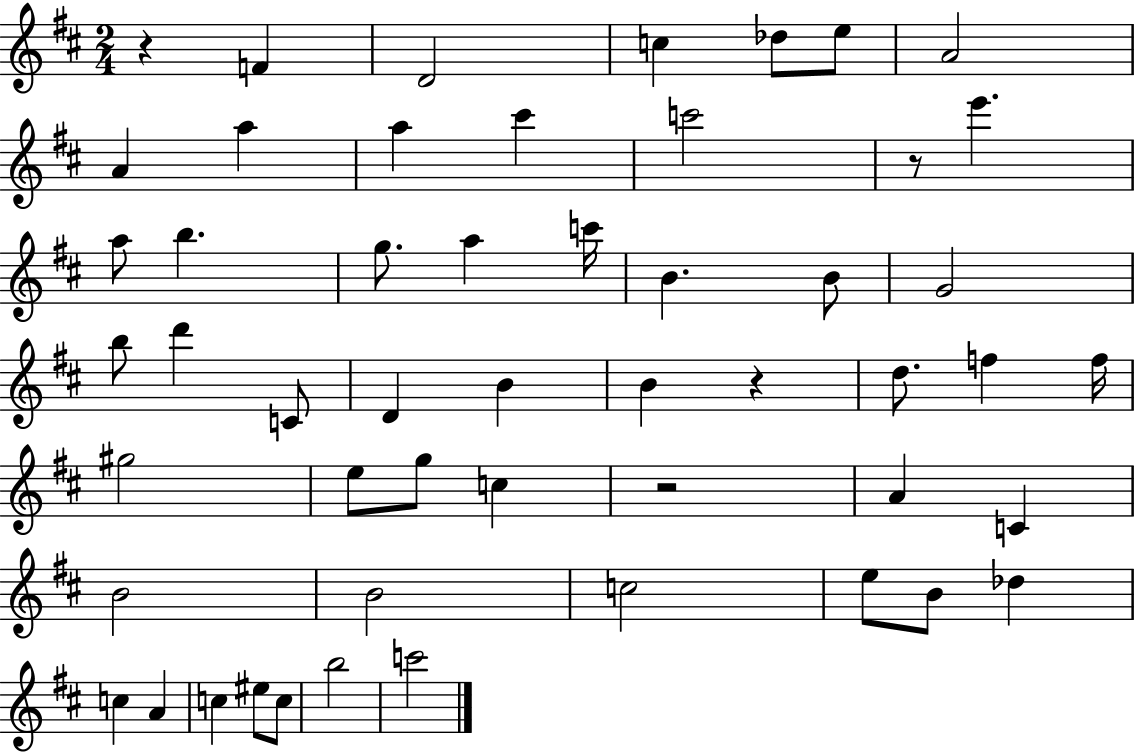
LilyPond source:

{
  \clef treble
  \numericTimeSignature
  \time 2/4
  \key d \major
  r4 f'4 | d'2 | c''4 des''8 e''8 | a'2 | \break a'4 a''4 | a''4 cis'''4 | c'''2 | r8 e'''4. | \break a''8 b''4. | g''8. a''4 c'''16 | b'4. b'8 | g'2 | \break b''8 d'''4 c'8 | d'4 b'4 | b'4 r4 | d''8. f''4 f''16 | \break gis''2 | e''8 g''8 c''4 | r2 | a'4 c'4 | \break b'2 | b'2 | c''2 | e''8 b'8 des''4 | \break c''4 a'4 | c''4 eis''8 c''8 | b''2 | c'''2 | \break \bar "|."
}